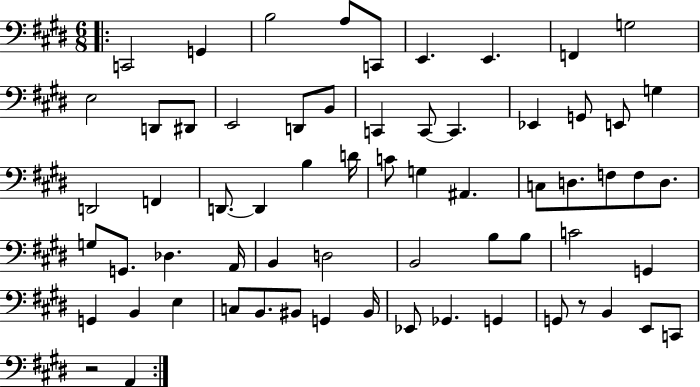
C2/h G2/q B3/h A3/e C2/e E2/q. E2/q. F2/q G3/h E3/h D2/e D#2/e E2/h D2/e B2/e C2/q C2/e C2/q. Eb2/q G2/e E2/e G3/q D2/h F2/q D2/e. D2/q B3/q D4/s C4/e G3/q A#2/q. C3/e D3/e. F3/e F3/e D3/e. G3/e G2/e. Db3/q. A2/s B2/q D3/h B2/h B3/e B3/e C4/h G2/q G2/q B2/q E3/q C3/e B2/e. B#2/e G2/q B#2/s Eb2/e Gb2/q. G2/q G2/e R/e B2/q E2/e C2/e R/h A2/q